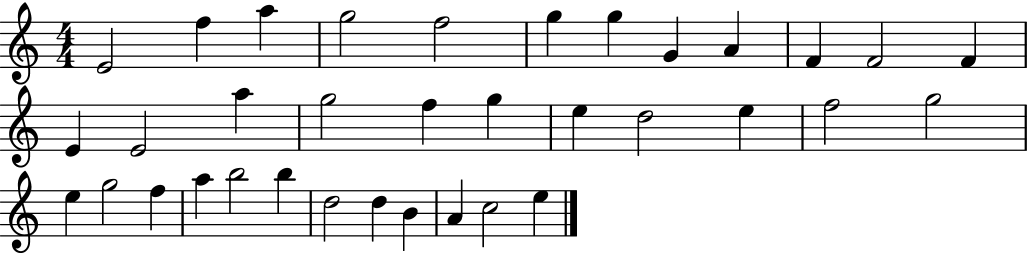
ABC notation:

X:1
T:
M:4/4
L:1/8
K:C
E4 f2 a2 | g4 f4 | g2 g2 G2 A2 | F2 F4 F2 |
E2 E4 a2 | g4 f2 g2 | e2 d4 e2 | f4 g4 |
e2 g4 f2 | a2 b4 b2 | d4 d2 B2 | A2 c4 e2 |]